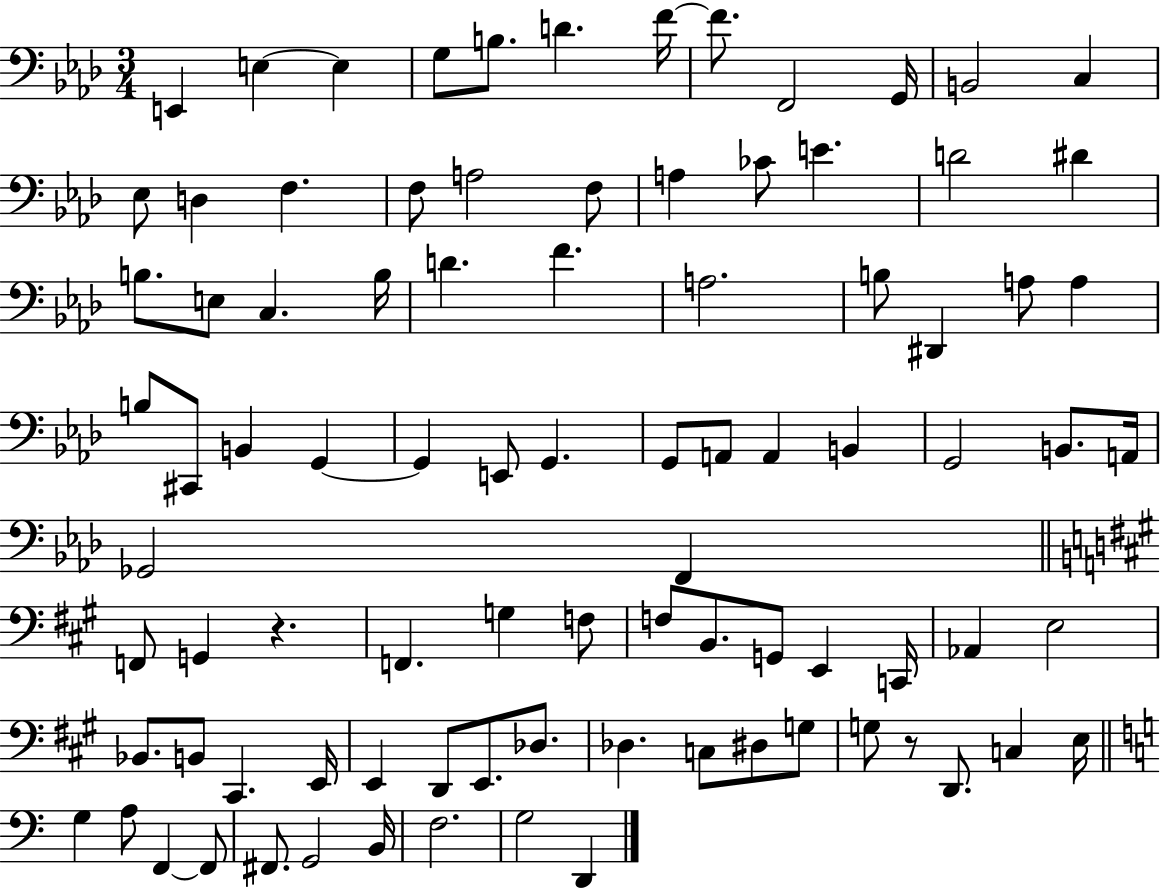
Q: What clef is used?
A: bass